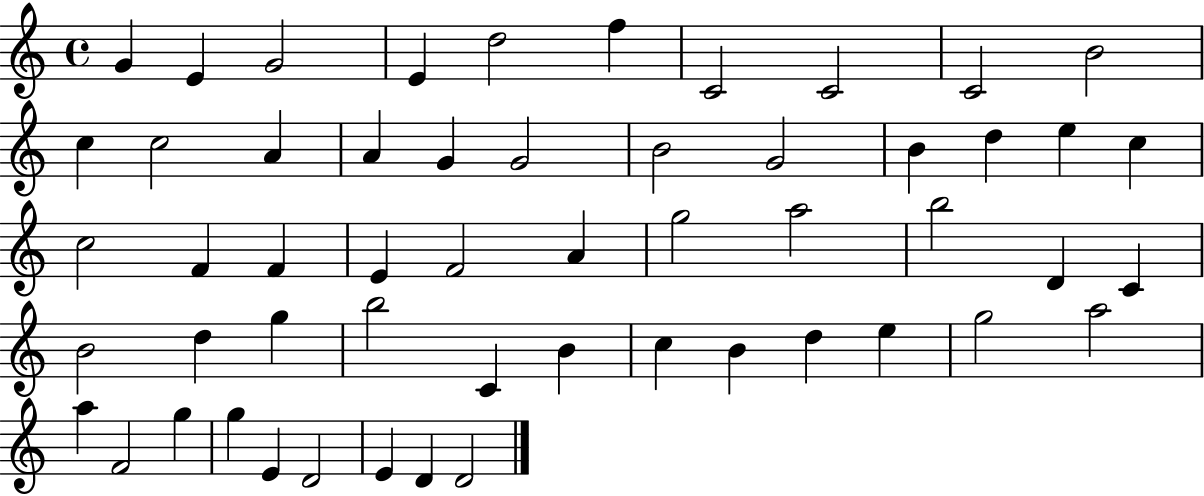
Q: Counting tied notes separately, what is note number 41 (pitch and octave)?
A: B4